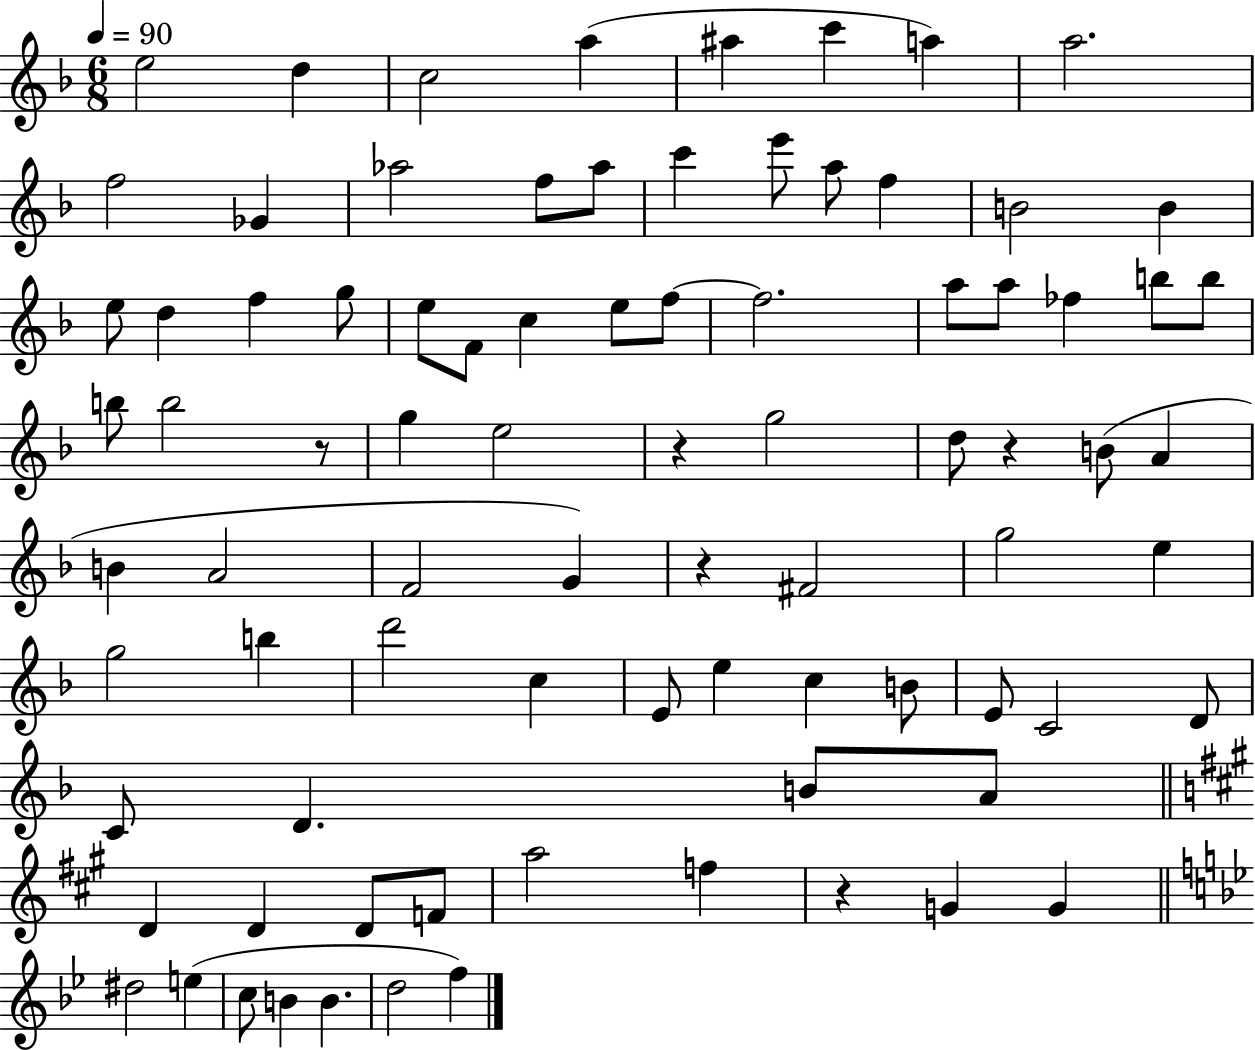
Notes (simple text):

E5/h D5/q C5/h A5/q A#5/q C6/q A5/q A5/h. F5/h Gb4/q Ab5/h F5/e Ab5/e C6/q E6/e A5/e F5/q B4/h B4/q E5/e D5/q F5/q G5/e E5/e F4/e C5/q E5/e F5/e F5/h. A5/e A5/e Fb5/q B5/e B5/e B5/e B5/h R/e G5/q E5/h R/q G5/h D5/e R/q B4/e A4/q B4/q A4/h F4/h G4/q R/q F#4/h G5/h E5/q G5/h B5/q D6/h C5/q E4/e E5/q C5/q B4/e E4/e C4/h D4/e C4/e D4/q. B4/e A4/e D4/q D4/q D4/e F4/e A5/h F5/q R/q G4/q G4/q D#5/h E5/q C5/e B4/q B4/q. D5/h F5/q